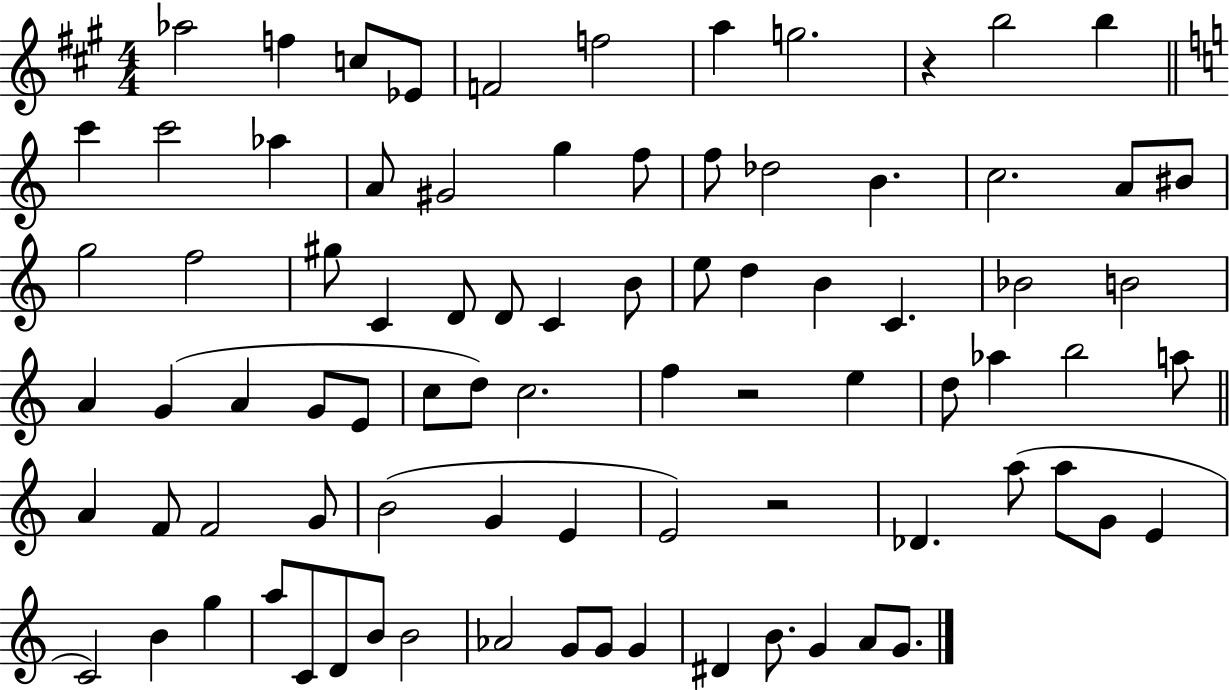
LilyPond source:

{
  \clef treble
  \numericTimeSignature
  \time 4/4
  \key a \major
  aes''2 f''4 c''8 ees'8 | f'2 f''2 | a''4 g''2. | r4 b''2 b''4 | \break \bar "||" \break \key c \major c'''4 c'''2 aes''4 | a'8 gis'2 g''4 f''8 | f''8 des''2 b'4. | c''2. a'8 bis'8 | \break g''2 f''2 | gis''8 c'4 d'8 d'8 c'4 b'8 | e''8 d''4 b'4 c'4. | bes'2 b'2 | \break a'4 g'4( a'4 g'8 e'8 | c''8 d''8) c''2. | f''4 r2 e''4 | d''8 aes''4 b''2 a''8 | \break \bar "||" \break \key c \major a'4 f'8 f'2 g'8 | b'2( g'4 e'4 | e'2) r2 | des'4. a''8( a''8 g'8 e'4 | \break c'2) b'4 g''4 | a''8 c'8 d'8 b'8 b'2 | aes'2 g'8 g'8 g'4 | dis'4 b'8. g'4 a'8 g'8. | \break \bar "|."
}